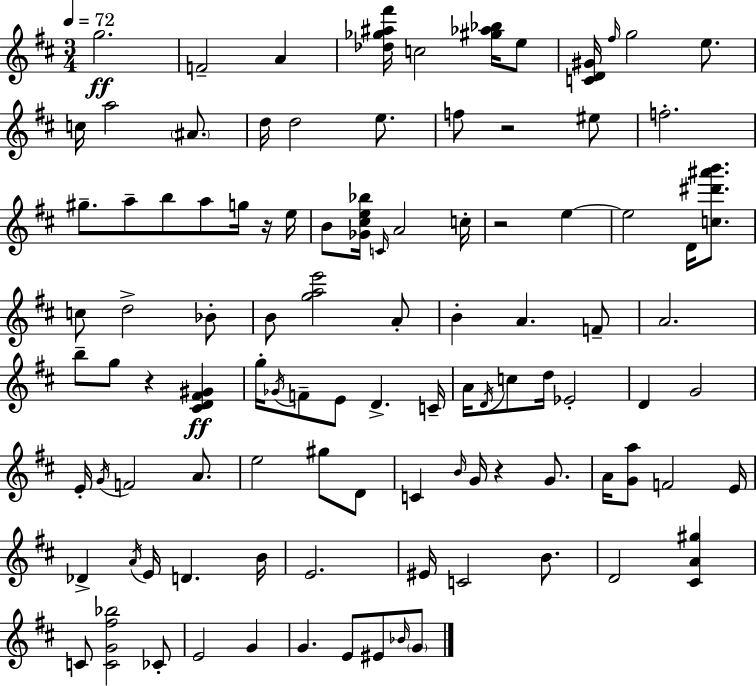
{
  \clef treble
  \numericTimeSignature
  \time 3/4
  \key d \major
  \tempo 4 = 72
  g''2.\ff | f'2-- a'4 | <des'' ges'' ais'' fis'''>16 c''2 <gis'' aes'' bes''>16 e''8 | <c' d' gis'>16 \grace { fis''16 } g''2 e''8. | \break c''16 a''2 \parenthesize ais'8. | d''16 d''2 e''8. | f''8 r2 eis''8 | f''2.-. | \break gis''8.-- a''8-- b''8 a''8 g''16 r16 e''16 | b'8 <ges' cis'' e'' bes''>16 \grace { c'16 } a'2 c''16-. | r2 e''4~ | e''2 d'16 <c'' dis''' ais''' b'''>8. | \break c''8 d''2-> bes'8-. | b'8 <g'' a'' e'''>2 a'8-. | b'4-. a'4. f'8-- | a'2. | \break b''8-- g''8 r4 <cis' d' fis' gis'>4\ff | g''16-. \acciaccatura { ges'16 } f'8-- e'8 d'4.-> c'16-- | a'16 \acciaccatura { d'16 } c''8 d''16 ees'2-. | d'4 g'2 | \break e'16-. \acciaccatura { g'16 } f'2 a'8. | e''2 gis''8 d'8 | c'4 \grace { b'16 } g'16 r4 g'8. | a'16 <g' a''>8 f'2 e'16 | \break des'4-> \acciaccatura { a'16 } e'16 d'4. b'16 | e'2. | eis'16 c'2 b'8. | d'2 <cis' a' gis''>4 | \break c'8 <c' g' fis'' bes''>2 ces'8-. | e'2 g'4 | g'4. e'8 eis'8 \grace { bes'16 } \parenthesize g'8 | \bar "|."
}